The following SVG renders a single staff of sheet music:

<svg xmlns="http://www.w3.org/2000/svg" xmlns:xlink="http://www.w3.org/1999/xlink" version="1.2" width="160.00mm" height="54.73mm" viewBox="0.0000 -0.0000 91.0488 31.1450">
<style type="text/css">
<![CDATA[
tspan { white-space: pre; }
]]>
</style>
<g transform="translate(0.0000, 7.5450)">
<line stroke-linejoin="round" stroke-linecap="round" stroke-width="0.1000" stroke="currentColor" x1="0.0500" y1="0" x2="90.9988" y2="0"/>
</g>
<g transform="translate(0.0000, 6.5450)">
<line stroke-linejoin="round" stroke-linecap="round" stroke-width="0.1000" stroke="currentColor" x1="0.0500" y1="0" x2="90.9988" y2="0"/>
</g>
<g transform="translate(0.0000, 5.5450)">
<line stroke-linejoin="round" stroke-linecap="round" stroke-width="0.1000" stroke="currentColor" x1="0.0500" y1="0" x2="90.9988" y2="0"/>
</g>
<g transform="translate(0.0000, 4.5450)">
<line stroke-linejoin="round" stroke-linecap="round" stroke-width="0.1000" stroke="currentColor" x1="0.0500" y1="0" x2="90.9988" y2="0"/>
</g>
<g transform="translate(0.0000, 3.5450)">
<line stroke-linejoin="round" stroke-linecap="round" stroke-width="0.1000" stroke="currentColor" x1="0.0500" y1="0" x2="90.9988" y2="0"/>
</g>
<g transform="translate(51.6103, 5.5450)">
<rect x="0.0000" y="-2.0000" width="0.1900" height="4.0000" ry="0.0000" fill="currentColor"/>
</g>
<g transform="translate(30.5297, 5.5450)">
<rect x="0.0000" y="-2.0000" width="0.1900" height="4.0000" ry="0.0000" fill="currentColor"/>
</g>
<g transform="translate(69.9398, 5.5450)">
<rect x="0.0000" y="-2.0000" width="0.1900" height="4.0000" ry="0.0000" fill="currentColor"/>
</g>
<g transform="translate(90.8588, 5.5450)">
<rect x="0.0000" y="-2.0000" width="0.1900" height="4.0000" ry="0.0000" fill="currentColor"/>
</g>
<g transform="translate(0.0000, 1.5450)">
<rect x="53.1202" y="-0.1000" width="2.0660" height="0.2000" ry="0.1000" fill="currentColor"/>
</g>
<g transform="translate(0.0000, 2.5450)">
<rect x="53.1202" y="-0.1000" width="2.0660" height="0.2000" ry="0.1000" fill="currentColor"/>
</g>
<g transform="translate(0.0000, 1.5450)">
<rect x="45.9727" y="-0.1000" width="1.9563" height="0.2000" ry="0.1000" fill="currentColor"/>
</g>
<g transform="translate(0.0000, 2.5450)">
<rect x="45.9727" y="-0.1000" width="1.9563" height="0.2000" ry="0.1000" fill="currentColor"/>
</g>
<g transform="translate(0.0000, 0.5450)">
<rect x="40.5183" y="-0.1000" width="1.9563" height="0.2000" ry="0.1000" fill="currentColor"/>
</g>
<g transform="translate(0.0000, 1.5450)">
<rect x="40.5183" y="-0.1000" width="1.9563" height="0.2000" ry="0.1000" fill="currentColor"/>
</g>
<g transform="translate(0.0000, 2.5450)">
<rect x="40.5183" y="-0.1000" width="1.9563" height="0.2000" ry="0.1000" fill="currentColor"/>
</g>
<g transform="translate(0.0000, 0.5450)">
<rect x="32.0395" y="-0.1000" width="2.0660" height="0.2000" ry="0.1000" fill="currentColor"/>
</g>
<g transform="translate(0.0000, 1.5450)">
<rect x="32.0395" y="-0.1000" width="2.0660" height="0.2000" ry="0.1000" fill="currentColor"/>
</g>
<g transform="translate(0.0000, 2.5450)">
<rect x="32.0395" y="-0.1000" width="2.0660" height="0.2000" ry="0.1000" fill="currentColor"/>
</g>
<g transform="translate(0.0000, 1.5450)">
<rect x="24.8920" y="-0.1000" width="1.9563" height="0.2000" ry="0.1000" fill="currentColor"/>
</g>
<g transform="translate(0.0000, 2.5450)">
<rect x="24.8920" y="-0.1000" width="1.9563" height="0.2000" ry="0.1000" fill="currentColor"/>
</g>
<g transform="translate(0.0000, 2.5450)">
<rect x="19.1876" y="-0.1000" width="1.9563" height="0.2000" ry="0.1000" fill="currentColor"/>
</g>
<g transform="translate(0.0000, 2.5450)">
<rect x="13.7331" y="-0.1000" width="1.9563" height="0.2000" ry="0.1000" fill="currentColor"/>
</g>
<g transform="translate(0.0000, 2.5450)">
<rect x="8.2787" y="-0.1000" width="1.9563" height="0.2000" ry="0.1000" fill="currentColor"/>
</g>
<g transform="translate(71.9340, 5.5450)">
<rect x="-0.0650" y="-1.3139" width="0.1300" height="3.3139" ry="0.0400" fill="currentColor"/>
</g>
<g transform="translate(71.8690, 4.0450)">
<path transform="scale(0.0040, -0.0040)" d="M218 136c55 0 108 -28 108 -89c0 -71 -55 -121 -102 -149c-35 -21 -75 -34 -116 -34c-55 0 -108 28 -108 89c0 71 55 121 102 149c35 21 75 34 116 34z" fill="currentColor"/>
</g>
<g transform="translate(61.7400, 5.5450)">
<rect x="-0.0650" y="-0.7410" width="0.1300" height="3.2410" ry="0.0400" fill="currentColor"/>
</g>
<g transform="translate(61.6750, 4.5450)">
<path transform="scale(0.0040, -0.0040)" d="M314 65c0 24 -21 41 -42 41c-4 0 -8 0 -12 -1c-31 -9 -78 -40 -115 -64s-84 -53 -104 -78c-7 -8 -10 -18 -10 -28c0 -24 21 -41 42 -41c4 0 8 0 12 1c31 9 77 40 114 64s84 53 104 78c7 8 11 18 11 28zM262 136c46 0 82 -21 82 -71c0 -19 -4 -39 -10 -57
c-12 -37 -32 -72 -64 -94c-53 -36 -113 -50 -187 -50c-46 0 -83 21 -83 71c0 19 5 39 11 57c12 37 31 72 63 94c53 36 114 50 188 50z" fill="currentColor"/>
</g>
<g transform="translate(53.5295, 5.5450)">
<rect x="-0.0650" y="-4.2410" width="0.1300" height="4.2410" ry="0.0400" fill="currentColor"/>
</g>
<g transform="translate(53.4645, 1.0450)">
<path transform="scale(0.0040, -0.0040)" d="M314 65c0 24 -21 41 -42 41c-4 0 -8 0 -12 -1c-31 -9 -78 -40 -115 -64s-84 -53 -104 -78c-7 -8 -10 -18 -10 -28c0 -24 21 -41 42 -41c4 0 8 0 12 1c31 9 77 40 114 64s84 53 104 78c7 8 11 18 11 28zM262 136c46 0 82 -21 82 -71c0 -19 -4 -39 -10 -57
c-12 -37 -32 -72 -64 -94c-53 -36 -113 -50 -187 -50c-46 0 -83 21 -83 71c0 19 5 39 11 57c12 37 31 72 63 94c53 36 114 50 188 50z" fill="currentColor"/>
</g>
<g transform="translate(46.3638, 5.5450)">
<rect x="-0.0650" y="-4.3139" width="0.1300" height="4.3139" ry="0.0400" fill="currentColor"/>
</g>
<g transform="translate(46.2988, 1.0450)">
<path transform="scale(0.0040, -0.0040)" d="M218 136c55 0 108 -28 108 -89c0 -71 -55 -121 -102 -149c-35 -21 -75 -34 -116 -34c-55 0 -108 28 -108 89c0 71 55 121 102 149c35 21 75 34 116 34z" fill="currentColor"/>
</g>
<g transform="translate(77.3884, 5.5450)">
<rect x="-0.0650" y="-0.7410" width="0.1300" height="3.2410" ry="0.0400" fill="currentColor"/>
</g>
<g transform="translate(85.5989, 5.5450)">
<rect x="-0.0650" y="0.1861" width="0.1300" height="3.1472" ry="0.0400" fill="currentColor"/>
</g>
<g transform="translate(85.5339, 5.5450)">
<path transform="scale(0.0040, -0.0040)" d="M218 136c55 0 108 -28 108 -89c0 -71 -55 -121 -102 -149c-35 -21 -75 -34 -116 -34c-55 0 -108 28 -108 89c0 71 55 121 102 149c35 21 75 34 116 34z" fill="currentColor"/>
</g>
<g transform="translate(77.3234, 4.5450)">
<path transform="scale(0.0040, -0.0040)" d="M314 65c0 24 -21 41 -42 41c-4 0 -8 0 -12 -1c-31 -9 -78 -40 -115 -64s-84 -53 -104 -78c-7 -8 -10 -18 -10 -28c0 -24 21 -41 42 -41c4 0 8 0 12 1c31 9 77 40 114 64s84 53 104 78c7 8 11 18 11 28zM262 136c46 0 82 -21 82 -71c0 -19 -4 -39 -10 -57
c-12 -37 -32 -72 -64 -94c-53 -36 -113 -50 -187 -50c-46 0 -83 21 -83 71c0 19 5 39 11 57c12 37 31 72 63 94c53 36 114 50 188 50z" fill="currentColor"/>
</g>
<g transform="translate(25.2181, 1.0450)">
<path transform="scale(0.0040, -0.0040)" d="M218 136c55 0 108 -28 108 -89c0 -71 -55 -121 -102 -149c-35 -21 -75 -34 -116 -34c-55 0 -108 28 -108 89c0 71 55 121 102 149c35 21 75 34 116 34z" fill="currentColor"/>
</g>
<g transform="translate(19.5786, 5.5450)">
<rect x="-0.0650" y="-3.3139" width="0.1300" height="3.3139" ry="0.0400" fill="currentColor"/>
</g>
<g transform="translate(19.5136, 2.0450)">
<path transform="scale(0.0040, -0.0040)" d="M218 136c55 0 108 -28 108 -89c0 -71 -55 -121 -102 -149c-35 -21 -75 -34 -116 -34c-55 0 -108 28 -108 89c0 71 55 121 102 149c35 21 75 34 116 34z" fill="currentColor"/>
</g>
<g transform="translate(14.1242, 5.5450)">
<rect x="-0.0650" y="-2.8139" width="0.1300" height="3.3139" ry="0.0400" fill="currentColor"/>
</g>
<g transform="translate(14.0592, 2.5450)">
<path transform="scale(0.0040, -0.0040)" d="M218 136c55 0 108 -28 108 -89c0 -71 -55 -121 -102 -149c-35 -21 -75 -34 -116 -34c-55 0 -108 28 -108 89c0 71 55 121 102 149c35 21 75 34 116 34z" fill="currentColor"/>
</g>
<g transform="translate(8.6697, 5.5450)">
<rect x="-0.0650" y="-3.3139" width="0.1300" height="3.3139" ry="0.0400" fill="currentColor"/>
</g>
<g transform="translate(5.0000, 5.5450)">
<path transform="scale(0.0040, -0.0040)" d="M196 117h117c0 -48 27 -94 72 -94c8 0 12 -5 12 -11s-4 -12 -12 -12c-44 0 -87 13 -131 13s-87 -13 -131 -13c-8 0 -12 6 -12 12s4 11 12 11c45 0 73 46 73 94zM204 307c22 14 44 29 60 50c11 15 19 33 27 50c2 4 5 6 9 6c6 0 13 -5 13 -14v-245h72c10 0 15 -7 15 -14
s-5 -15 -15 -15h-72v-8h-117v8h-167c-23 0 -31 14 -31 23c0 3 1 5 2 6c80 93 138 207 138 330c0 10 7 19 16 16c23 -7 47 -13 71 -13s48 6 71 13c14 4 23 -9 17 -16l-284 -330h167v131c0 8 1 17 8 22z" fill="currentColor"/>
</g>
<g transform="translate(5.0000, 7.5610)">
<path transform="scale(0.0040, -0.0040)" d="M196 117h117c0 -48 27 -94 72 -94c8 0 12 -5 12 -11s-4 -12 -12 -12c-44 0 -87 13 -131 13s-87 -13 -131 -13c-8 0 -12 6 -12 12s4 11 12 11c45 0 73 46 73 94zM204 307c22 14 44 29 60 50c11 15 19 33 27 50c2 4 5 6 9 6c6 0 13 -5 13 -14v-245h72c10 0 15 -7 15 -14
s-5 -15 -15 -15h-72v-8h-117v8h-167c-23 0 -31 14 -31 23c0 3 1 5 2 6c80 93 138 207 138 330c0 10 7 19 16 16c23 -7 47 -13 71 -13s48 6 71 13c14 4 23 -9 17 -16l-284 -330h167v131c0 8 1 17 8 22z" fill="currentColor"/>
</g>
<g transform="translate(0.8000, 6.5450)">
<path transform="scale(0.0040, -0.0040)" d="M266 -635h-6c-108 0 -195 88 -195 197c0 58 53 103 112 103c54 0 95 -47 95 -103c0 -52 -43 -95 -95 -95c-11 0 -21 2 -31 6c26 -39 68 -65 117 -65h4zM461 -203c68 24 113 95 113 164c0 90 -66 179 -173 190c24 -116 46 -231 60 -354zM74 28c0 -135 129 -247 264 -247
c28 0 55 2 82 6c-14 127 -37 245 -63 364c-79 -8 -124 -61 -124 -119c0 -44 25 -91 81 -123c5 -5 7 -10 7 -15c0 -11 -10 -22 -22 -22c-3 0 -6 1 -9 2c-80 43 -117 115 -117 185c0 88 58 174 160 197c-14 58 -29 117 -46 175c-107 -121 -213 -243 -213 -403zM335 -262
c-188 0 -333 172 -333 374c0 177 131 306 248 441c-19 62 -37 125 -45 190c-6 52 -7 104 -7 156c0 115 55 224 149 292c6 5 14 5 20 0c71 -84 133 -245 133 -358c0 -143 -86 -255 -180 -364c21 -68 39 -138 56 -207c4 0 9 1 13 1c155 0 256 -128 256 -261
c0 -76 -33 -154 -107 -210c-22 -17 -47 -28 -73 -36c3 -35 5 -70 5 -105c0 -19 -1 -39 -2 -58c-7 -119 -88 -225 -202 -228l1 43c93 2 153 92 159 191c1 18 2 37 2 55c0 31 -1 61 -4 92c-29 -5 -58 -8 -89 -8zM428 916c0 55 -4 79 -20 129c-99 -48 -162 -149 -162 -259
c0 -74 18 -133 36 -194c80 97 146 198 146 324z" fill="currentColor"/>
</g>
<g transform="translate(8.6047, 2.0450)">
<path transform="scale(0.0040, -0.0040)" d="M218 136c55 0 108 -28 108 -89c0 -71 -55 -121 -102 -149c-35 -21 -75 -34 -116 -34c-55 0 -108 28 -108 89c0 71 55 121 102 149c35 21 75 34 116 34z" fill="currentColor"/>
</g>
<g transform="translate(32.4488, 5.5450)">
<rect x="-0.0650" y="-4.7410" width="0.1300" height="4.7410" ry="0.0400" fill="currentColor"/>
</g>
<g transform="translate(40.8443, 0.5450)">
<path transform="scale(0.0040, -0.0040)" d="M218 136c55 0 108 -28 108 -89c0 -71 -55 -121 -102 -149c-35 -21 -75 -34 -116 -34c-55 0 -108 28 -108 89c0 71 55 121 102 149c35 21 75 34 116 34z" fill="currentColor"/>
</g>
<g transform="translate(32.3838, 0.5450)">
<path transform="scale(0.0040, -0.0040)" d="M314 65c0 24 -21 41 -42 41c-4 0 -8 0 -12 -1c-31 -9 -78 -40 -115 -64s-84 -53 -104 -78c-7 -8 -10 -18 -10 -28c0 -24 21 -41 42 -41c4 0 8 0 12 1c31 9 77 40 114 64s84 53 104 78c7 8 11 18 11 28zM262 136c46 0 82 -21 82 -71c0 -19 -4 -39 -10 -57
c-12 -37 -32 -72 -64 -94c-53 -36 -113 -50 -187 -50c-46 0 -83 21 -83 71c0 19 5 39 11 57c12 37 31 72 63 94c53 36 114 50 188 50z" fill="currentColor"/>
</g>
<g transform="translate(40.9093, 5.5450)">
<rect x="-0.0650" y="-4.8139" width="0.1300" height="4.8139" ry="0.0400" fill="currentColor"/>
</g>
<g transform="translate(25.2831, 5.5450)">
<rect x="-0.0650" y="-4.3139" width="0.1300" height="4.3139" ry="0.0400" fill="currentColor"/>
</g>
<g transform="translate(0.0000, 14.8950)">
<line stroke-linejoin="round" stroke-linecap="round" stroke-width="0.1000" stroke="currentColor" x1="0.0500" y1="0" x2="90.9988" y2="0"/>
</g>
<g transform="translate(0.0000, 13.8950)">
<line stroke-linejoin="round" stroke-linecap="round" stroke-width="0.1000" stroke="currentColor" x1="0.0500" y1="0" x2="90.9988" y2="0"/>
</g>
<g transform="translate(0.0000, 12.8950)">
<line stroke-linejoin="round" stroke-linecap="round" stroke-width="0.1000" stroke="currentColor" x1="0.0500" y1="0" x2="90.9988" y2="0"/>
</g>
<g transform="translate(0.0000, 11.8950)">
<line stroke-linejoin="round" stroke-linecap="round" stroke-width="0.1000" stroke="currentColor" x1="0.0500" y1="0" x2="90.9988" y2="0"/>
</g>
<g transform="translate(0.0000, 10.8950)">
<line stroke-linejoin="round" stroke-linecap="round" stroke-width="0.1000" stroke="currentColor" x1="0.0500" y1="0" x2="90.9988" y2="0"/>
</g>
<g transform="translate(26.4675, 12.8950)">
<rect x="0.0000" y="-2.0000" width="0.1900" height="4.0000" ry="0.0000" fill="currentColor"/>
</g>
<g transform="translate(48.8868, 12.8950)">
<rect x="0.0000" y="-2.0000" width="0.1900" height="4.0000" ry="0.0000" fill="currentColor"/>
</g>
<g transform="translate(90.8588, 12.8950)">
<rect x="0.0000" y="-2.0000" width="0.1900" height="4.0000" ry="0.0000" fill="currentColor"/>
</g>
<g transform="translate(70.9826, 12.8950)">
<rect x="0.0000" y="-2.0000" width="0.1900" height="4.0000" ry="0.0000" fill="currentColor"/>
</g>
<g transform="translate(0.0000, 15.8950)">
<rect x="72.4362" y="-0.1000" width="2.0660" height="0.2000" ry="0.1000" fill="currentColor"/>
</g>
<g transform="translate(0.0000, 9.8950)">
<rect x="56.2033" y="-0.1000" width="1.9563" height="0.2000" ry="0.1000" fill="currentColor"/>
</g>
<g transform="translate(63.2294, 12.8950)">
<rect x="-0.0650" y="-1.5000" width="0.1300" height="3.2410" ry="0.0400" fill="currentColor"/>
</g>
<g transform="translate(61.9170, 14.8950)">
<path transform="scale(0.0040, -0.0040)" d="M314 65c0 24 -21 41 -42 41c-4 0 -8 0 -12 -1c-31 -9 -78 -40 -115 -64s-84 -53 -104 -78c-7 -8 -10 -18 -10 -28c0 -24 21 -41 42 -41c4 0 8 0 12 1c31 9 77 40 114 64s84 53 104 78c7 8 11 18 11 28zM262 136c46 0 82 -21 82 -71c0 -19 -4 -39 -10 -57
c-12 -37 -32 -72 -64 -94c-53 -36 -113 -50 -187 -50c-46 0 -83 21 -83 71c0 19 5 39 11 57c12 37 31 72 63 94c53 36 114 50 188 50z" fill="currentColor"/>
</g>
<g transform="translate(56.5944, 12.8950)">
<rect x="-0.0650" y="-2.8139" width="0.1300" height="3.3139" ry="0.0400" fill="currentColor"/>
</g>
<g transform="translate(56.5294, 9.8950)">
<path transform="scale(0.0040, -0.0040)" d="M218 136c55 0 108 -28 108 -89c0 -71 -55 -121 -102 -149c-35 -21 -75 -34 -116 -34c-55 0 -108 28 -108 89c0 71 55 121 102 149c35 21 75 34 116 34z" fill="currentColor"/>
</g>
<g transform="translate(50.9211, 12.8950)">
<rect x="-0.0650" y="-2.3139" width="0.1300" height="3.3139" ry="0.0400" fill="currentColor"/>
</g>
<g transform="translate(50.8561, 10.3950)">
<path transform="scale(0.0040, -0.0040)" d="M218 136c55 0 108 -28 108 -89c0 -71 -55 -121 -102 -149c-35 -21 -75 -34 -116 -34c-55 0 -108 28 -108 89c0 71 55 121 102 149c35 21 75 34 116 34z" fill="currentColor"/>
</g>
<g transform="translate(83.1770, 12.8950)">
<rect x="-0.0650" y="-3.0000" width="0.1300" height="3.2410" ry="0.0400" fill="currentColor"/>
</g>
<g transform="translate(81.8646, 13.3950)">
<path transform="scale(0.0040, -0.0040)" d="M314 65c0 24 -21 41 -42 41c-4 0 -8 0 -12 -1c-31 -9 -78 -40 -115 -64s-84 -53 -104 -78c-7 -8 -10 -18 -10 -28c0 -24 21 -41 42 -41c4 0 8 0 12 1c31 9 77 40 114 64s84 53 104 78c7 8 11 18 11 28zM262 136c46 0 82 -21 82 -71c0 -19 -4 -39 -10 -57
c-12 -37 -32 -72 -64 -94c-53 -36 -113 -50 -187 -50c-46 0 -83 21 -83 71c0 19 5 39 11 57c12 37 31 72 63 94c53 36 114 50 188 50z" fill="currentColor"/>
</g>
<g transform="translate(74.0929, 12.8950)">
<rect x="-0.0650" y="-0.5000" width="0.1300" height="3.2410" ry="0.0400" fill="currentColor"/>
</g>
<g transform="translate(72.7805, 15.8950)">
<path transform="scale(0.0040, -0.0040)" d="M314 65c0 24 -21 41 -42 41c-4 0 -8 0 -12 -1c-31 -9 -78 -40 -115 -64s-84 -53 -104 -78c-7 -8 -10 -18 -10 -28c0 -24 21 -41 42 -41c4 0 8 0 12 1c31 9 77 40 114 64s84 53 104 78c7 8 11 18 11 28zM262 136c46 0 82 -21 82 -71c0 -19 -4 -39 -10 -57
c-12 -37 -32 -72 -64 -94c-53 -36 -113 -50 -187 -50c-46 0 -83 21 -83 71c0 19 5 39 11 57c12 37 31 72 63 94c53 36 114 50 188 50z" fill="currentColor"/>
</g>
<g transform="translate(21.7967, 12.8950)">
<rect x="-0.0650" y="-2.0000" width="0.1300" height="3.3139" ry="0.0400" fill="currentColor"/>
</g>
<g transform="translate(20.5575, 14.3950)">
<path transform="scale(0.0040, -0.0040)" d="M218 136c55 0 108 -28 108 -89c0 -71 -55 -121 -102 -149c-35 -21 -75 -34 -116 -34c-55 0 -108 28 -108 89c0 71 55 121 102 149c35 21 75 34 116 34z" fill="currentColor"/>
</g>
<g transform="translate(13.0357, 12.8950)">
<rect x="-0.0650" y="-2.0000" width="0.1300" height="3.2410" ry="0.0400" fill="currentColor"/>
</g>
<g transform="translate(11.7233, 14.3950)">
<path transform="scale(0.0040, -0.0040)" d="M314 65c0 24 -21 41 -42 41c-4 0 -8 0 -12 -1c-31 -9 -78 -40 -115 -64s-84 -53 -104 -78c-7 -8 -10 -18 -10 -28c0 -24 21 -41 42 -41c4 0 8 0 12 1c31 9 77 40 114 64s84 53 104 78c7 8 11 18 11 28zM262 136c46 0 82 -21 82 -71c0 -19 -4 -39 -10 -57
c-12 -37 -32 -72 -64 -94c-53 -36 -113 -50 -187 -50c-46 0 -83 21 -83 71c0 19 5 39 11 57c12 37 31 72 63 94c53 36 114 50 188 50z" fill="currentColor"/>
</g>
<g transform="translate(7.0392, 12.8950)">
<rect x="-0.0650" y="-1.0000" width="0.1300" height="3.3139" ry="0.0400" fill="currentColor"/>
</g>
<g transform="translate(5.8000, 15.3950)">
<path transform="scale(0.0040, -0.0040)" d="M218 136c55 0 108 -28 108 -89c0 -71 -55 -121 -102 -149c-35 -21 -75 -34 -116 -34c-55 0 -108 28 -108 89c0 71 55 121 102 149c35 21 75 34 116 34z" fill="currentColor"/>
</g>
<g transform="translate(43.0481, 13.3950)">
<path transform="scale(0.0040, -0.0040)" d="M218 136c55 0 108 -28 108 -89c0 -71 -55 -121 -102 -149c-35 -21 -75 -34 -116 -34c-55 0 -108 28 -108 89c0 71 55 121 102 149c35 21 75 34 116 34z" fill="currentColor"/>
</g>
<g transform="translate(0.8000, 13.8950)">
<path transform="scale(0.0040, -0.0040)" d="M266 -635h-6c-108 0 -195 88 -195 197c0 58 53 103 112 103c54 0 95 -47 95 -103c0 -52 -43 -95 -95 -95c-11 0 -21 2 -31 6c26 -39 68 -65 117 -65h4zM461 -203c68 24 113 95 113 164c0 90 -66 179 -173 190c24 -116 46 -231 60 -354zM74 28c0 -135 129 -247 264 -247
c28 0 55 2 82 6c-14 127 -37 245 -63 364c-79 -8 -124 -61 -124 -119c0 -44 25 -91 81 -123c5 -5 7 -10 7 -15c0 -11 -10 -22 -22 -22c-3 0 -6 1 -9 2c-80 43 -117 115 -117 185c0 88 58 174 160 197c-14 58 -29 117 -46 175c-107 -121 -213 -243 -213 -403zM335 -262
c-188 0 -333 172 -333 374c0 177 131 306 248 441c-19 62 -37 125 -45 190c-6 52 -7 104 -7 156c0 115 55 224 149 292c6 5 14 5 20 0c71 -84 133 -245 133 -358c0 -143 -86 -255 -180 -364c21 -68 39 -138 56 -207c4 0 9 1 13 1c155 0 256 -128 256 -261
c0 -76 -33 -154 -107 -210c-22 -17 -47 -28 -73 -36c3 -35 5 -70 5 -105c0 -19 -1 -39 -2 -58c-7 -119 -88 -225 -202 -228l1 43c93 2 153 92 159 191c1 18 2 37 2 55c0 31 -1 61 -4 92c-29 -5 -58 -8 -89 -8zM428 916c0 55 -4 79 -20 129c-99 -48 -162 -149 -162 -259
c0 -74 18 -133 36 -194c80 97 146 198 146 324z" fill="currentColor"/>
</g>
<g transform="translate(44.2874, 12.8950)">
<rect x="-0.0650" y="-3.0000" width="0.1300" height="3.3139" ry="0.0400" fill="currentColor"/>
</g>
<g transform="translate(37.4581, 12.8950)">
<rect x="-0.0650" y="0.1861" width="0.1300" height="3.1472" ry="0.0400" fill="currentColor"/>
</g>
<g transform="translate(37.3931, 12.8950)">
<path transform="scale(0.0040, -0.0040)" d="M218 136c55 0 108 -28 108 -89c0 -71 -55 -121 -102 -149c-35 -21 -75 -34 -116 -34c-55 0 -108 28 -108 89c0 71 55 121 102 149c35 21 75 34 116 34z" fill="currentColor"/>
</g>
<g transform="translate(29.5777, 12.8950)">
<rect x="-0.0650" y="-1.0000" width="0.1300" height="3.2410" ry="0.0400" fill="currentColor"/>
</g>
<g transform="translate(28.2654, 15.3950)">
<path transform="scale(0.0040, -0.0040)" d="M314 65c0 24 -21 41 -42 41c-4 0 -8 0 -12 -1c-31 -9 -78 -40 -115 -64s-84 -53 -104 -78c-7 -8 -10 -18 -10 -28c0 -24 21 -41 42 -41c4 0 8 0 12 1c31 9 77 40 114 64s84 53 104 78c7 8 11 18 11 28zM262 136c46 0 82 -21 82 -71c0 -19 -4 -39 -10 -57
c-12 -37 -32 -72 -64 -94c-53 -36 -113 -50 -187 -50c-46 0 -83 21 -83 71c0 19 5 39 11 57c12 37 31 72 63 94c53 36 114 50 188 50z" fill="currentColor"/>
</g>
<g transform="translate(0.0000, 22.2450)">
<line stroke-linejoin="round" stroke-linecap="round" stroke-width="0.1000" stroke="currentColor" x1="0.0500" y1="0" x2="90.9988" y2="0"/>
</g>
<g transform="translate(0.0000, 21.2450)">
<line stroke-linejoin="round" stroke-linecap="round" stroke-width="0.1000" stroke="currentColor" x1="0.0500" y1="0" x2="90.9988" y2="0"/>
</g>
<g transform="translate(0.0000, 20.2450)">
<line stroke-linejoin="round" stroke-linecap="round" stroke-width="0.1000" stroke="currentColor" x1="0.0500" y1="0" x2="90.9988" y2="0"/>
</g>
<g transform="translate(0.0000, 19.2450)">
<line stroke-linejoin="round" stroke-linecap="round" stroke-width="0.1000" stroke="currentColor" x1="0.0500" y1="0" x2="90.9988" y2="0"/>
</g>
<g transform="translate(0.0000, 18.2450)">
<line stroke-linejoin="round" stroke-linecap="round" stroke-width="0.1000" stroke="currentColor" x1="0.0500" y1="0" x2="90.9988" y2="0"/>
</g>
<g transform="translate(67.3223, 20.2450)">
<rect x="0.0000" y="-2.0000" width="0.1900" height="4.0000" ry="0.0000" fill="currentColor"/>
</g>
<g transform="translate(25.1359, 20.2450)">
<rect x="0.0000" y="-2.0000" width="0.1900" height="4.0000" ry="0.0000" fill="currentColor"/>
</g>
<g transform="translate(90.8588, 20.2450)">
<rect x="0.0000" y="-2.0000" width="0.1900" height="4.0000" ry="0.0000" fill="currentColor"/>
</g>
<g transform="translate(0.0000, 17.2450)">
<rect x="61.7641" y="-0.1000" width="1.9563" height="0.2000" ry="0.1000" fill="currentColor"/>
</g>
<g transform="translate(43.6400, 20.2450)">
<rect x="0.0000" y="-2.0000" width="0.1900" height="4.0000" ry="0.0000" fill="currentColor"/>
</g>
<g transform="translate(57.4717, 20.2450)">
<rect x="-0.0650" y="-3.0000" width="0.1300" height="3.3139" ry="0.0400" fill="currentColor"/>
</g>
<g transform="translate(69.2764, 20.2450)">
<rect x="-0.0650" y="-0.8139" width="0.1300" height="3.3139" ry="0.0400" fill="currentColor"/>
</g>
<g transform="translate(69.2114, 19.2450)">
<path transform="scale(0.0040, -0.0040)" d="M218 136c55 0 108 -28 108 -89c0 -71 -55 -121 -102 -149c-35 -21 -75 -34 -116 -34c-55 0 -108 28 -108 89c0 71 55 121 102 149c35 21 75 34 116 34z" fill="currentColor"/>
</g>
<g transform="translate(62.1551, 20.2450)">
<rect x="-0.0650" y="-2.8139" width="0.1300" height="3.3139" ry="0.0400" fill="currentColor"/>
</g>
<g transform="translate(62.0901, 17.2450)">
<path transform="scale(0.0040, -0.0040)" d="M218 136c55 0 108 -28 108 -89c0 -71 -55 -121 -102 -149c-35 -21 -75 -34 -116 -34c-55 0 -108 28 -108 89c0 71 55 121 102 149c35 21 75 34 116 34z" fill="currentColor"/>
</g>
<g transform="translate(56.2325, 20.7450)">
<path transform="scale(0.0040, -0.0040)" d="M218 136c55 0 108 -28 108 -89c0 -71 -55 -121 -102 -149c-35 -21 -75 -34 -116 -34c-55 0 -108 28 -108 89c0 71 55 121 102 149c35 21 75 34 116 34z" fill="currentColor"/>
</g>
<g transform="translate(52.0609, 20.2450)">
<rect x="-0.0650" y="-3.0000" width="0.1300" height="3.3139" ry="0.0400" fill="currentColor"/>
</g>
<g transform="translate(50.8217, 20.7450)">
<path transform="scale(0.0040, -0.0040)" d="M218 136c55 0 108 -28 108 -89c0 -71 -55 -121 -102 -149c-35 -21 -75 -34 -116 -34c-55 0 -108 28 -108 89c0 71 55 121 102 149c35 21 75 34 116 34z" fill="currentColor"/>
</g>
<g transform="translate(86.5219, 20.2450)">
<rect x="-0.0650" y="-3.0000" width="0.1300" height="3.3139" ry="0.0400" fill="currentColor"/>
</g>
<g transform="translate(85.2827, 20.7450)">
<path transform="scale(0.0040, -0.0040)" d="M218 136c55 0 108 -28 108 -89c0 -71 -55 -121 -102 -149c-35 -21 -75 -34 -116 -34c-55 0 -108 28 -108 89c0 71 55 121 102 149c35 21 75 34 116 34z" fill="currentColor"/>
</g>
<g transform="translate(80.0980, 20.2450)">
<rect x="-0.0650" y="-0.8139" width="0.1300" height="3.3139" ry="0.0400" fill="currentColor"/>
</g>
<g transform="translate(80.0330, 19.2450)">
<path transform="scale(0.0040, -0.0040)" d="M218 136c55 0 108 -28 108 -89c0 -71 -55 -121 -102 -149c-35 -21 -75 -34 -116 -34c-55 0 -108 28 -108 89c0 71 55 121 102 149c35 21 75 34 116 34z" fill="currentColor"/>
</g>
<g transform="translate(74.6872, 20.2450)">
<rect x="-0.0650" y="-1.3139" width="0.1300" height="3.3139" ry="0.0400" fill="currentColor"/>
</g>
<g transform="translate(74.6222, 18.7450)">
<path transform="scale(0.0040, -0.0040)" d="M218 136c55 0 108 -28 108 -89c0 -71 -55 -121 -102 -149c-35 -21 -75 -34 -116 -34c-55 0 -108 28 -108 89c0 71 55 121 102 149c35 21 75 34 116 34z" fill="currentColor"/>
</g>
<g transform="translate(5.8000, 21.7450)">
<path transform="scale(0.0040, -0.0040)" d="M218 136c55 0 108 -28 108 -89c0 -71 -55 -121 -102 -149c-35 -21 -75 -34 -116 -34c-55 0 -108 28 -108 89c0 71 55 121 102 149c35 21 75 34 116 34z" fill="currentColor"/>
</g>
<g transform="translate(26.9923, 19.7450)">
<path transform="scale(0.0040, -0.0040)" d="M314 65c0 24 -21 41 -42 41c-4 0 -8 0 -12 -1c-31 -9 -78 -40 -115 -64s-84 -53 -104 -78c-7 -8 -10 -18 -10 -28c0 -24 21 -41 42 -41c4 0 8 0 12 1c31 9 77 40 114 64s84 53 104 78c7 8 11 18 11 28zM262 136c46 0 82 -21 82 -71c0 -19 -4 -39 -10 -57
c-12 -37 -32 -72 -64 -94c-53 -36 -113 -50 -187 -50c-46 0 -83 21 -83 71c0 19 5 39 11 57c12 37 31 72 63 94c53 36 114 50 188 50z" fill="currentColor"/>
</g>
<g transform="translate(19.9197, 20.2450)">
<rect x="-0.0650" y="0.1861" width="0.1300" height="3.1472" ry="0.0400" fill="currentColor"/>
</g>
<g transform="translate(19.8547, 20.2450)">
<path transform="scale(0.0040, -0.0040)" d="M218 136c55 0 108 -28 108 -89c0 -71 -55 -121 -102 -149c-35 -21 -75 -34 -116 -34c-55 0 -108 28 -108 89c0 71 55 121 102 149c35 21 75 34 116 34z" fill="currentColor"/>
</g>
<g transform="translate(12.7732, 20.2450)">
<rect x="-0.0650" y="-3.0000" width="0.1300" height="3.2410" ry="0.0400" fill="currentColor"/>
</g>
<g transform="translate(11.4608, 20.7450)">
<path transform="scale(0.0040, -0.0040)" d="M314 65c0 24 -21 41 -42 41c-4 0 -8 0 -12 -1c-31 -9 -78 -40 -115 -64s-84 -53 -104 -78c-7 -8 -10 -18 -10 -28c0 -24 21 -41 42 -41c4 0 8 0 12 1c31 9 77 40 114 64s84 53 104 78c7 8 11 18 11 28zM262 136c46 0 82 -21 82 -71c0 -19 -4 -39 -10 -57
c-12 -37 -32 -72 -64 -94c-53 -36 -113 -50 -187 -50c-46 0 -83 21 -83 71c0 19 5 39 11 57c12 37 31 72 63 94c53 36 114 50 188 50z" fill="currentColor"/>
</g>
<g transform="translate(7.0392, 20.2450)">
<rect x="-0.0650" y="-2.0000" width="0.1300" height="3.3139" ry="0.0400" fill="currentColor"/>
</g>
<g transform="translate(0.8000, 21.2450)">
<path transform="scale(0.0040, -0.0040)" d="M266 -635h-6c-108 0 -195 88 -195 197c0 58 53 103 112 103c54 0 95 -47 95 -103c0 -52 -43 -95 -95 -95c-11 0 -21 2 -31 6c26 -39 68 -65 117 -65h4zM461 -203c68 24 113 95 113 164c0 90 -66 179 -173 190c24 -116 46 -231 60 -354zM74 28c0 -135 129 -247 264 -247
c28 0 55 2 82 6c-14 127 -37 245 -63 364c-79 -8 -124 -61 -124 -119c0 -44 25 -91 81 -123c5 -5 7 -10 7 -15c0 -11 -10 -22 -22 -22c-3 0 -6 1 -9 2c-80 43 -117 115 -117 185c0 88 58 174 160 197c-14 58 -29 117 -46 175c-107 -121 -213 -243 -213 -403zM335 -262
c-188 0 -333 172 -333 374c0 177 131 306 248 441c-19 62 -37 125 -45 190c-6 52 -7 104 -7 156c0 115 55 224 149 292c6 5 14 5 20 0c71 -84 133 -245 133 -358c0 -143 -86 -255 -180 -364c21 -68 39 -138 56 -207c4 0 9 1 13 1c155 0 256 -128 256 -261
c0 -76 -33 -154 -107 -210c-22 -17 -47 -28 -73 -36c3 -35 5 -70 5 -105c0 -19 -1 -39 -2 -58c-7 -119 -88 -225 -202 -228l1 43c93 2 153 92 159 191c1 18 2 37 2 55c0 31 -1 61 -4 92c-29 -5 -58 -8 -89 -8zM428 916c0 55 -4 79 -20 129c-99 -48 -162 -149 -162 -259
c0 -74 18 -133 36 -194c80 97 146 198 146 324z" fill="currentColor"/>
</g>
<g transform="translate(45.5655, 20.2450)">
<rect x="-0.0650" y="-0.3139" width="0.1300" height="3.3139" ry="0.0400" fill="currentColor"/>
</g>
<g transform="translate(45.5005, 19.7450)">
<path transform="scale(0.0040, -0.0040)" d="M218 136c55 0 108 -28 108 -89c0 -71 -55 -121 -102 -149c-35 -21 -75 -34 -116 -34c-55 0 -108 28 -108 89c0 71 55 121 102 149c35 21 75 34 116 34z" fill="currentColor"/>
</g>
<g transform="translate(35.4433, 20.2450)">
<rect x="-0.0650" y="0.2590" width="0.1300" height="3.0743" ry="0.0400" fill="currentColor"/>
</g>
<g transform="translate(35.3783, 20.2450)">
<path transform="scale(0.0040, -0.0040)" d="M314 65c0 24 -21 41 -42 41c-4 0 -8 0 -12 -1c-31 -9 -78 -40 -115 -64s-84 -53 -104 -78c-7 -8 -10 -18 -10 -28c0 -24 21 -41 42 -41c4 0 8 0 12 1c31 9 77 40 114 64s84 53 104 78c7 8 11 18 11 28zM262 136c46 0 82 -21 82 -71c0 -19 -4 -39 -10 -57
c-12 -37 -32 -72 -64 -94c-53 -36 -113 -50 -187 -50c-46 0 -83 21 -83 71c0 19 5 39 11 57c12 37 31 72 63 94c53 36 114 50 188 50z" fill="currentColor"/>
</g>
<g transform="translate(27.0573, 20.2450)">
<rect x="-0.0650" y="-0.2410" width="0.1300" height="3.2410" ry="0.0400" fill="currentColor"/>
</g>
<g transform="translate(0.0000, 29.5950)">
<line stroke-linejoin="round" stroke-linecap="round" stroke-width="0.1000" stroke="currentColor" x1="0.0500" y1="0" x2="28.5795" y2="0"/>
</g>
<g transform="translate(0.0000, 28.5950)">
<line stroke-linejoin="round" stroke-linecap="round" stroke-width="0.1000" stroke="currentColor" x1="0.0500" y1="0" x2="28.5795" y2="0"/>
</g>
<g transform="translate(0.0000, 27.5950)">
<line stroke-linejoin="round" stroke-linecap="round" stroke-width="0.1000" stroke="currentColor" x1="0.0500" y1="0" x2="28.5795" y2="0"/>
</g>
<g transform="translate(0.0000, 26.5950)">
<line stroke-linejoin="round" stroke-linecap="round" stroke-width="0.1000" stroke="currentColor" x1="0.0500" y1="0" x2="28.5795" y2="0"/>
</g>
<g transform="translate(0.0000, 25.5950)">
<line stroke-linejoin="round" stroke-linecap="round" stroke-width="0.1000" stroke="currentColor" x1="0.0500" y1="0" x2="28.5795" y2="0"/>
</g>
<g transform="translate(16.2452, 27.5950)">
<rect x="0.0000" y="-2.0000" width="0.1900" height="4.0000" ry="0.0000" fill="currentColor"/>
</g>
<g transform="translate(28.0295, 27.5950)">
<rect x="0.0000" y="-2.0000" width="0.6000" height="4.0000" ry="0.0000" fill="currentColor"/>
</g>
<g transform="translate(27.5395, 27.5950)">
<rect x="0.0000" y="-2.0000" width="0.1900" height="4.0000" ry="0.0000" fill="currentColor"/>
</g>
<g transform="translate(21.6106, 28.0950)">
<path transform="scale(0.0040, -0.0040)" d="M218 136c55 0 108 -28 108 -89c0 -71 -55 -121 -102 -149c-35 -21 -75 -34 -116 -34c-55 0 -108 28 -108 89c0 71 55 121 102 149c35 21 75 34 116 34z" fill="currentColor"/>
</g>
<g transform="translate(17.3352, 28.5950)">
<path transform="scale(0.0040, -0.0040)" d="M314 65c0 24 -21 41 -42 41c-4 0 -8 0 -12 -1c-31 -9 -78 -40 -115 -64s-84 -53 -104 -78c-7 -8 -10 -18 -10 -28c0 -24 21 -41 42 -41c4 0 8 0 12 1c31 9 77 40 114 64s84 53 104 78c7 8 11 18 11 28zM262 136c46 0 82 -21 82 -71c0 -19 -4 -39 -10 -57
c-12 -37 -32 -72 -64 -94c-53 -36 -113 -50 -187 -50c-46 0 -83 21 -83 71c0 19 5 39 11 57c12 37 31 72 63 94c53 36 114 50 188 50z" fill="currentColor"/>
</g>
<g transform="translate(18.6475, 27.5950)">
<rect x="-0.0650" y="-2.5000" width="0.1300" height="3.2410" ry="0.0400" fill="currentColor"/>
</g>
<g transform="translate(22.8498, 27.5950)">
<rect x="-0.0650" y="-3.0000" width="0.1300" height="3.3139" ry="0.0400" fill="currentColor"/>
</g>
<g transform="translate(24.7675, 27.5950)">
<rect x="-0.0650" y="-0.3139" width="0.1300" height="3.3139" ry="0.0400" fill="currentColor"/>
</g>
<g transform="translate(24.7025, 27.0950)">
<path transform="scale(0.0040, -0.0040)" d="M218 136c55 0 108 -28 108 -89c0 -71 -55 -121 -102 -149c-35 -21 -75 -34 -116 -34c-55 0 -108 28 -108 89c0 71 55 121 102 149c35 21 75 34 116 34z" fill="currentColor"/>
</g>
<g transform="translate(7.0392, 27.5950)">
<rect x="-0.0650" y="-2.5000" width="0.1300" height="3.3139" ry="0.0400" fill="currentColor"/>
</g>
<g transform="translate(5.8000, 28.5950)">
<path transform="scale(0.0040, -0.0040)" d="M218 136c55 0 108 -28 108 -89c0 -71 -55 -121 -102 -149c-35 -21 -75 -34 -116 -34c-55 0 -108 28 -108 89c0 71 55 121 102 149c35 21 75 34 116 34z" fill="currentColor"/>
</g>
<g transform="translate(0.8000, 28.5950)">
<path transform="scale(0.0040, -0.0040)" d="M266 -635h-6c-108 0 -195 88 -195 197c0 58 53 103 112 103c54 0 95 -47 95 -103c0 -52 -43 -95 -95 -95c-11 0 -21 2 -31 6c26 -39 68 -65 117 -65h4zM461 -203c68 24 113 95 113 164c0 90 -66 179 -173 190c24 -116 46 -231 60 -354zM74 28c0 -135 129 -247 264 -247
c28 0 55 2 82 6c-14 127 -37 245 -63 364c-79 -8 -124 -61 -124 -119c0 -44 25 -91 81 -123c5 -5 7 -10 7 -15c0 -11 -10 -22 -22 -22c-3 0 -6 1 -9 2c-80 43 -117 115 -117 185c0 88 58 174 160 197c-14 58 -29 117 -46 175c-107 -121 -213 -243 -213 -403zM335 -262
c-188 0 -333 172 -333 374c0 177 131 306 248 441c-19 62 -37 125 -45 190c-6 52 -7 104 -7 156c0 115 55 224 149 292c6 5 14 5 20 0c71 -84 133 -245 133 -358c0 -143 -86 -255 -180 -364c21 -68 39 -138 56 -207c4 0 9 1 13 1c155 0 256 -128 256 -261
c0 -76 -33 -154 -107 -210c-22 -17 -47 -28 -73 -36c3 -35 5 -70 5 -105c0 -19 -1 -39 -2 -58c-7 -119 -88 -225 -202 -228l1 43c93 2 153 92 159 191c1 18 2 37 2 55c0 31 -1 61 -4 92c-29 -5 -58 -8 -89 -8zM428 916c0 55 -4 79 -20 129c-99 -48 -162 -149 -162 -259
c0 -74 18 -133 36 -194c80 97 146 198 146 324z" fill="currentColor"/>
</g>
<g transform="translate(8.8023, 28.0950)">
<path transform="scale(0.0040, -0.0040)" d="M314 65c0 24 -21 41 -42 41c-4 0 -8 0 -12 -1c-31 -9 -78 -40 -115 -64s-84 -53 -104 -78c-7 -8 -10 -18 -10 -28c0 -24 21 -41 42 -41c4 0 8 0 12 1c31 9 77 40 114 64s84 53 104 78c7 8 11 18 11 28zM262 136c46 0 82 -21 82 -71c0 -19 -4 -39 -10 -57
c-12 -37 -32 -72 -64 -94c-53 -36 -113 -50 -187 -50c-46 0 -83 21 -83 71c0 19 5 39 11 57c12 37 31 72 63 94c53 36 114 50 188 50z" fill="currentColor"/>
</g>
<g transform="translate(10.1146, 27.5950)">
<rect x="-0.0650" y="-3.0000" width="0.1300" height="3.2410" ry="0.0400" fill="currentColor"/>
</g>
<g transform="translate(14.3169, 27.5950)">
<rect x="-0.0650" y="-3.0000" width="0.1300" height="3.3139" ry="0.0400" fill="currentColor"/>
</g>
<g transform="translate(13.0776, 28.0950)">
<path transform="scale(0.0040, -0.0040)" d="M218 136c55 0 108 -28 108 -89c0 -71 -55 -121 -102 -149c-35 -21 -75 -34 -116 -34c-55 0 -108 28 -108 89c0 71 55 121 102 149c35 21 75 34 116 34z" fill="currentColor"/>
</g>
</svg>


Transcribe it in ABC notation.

X:1
T:
M:4/4
L:1/8
K:C
b2 a2 b2 d'2 | e'4 e'2 d'2 | d'4 d4 | e2 d4 B2 |
D2 F4 F2 | D4 B2 A2 | g2 a2 E4 | C4 A4 |
F2 A4 B2 | c4 B4 | c2 A2 A2 a2 | d2 e2 d2 A2 |
G2 A4 A2 | G4 A2 c2 |]